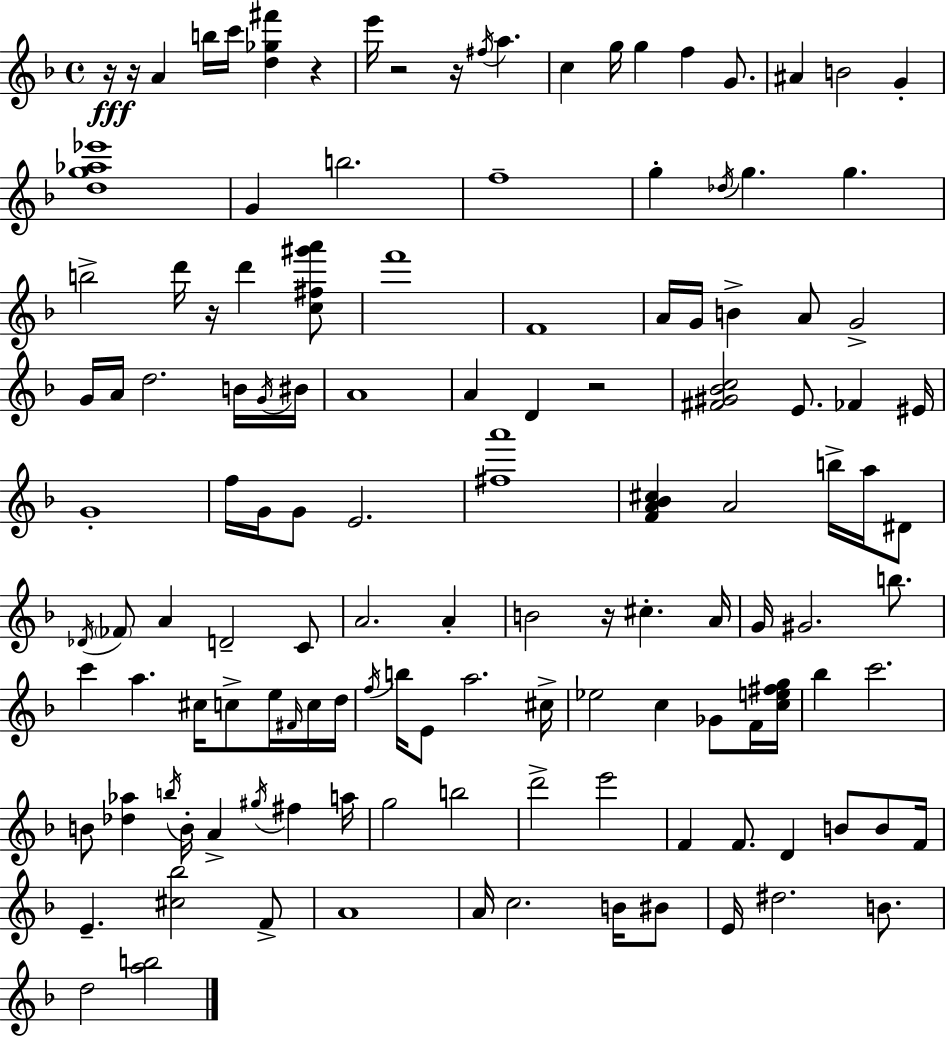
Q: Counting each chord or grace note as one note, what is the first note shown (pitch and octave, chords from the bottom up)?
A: A4